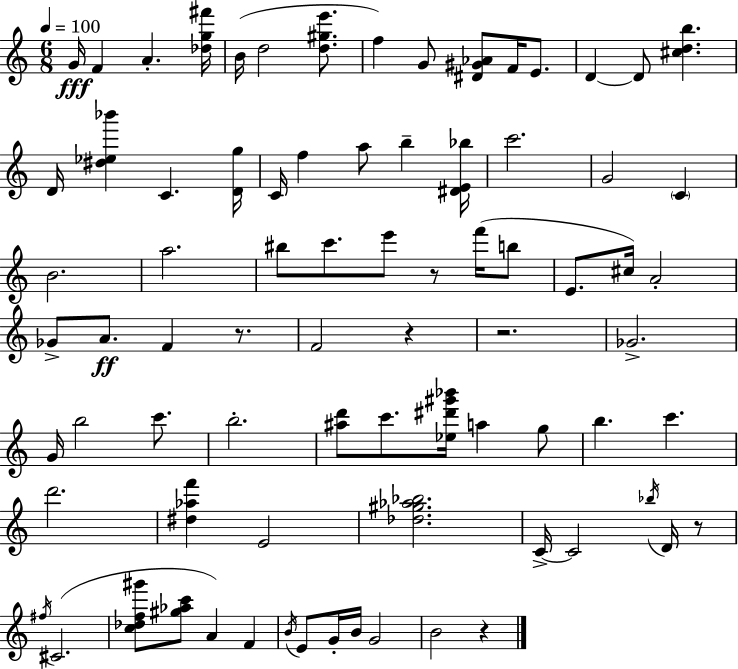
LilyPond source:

{
  \clef treble
  \numericTimeSignature
  \time 6/8
  \key a \minor
  \tempo 4 = 100
  g'16\fff f'4 a'4.-. <des'' g'' fis'''>16 | b'16( d''2 <d'' gis'' e'''>8. | f''4) g'8 <dis' gis' aes'>8 f'16 e'8. | d'4~ d'8 <cis'' d'' b''>4. | \break d'16 <dis'' ees'' bes'''>4 c'4. <d' g''>16 | c'16 f''4 a''8 b''4-- <dis' e' bes''>16 | c'''2. | g'2 \parenthesize c'4 | \break b'2. | a''2. | bis''8 c'''8. e'''8 r8 f'''16( b''8 | e'8. cis''16) a'2-. | \break ges'8-> a'8.\ff f'4 r8. | f'2 r4 | r2. | ges'2.-> | \break g'16 b''2 c'''8. | b''2.-. | <ais'' d'''>8 c'''8. <ees'' dis''' gis''' bes'''>16 a''4 g''8 | b''4. c'''4. | \break d'''2. | <dis'' aes'' f'''>4 e'2 | <des'' gis'' aes'' bes''>2. | c'16->~ c'2 \acciaccatura { bes''16 } d'16 r8 | \break \acciaccatura { fis''16 } cis'2.( | <c'' des'' f'' gis'''>8 <gis'' aes'' c'''>8 a'4) f'4 | \acciaccatura { b'16 } e'8 g'16-. b'16 g'2 | b'2 r4 | \break \bar "|."
}